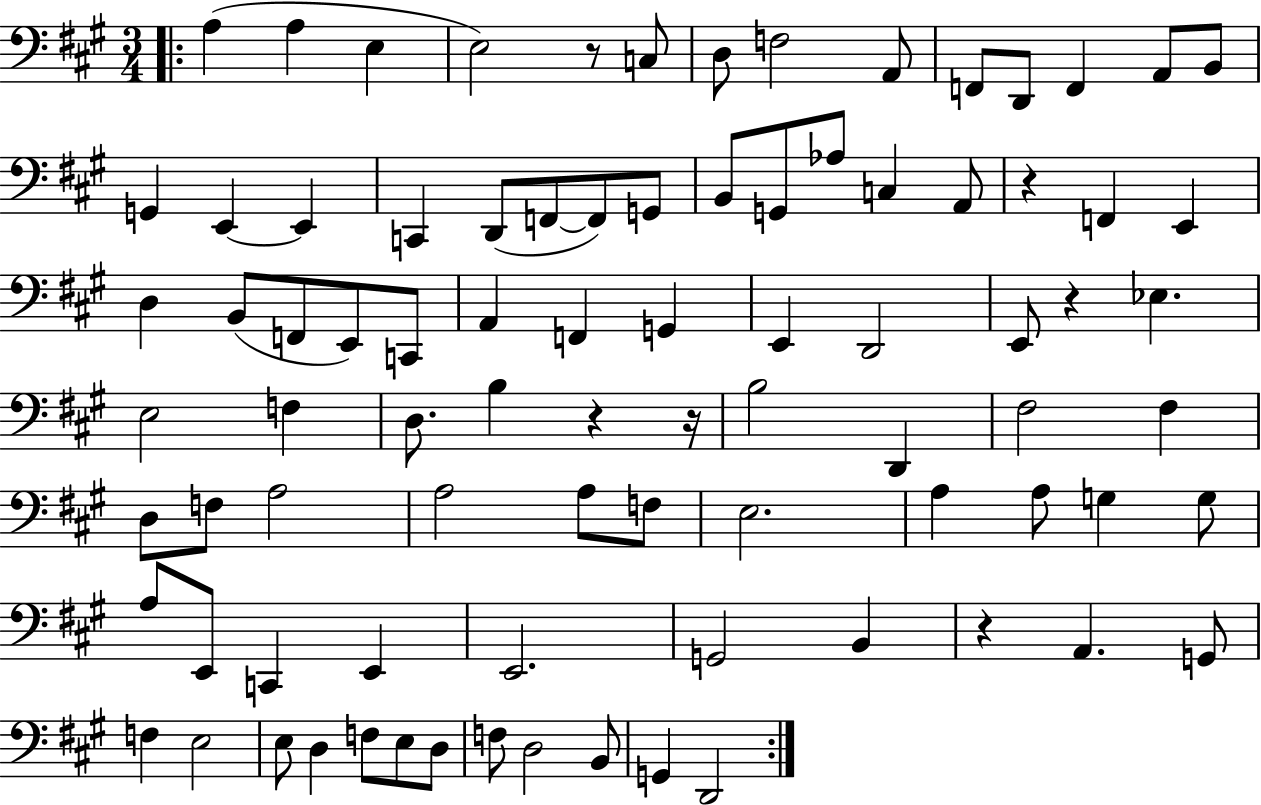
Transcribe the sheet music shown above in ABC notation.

X:1
T:
M:3/4
L:1/8
K:A clef=bass
|: (A,2 A,2 E,2 | E,4) z =C, | D, =F,4 A,, | =F,, D,, =F,,2 A,, B,, |
=G,,2 E,,2- E,,2 | =C,,2 (D,, =F,,- =F,,) =G,, | B,, =G,, _A, =C,2 =A,, | z2 =F,,2 E,,2 |
D,2 (B,, =F,, E,,) =C,, | A,,2 =F,,2 =G,,2 | E,,2 D,,4 | E,, z2 _E,3 |
E,4 =F,2 | D,3/2 B,2 z2 z/2 | B,4 D,,2 | F,4 F,2 |
D, =F, A,4 | A,4 A, =F, | E,6 | A,2 A, =G,2 =G, |
A, E,, =C,,2 E,,2 | E,,6 | =G,,4 B,,2 | z2 A,,3 =G,, |
=F,2 E,4 | E, D,2 =F, E, D, | =F, D,4 B,, | =G,,2 D,,4 :|